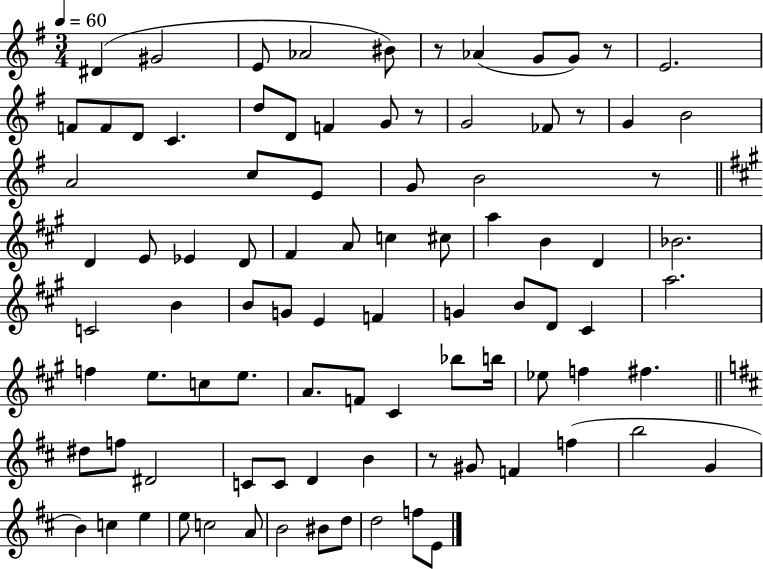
D#4/q G#4/h E4/e Ab4/h B#4/e R/e Ab4/q G4/e G4/e R/e E4/h. F4/e F4/e D4/e C4/q. D5/e D4/e F4/q G4/e R/e G4/h Fb4/e R/e G4/q B4/h A4/h C5/e E4/e G4/e B4/h R/e D4/q E4/e Eb4/q D4/e F#4/q A4/e C5/q C#5/e A5/q B4/q D4/q Bb4/h. C4/h B4/q B4/e G4/e E4/q F4/q G4/q B4/e D4/e C#4/q A5/h. F5/q E5/e. C5/e E5/e. A4/e. F4/e C#4/q Bb5/e B5/s Eb5/e F5/q F#5/q. D#5/e F5/e D#4/h C4/e C4/e D4/q B4/q R/e G#4/e F4/q F5/q B5/h G4/q B4/q C5/q E5/q E5/e C5/h A4/e B4/h B#4/e D5/e D5/h F5/e E4/e